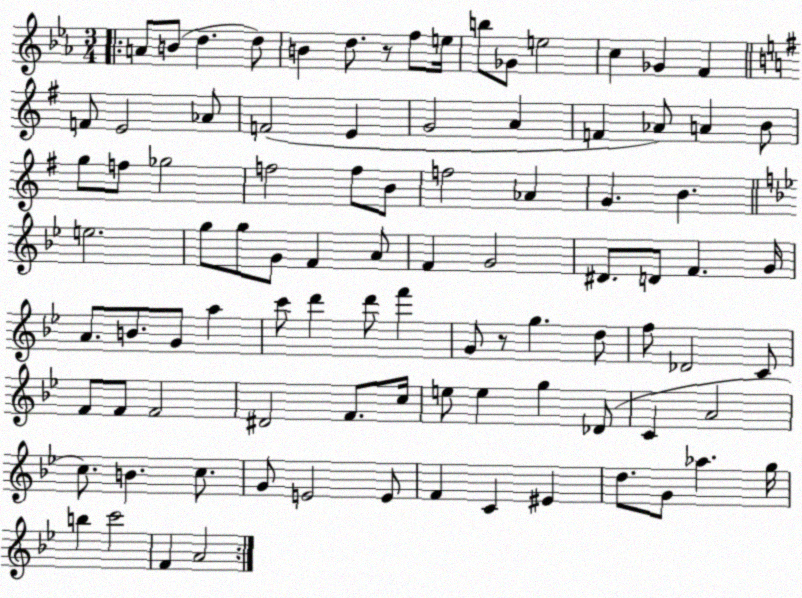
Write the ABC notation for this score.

X:1
T:
M:3/4
L:1/8
K:Eb
|: =A (=B d3 d) | =B2 d3/2 z f =e/2 | =b _G =e4 | c2 _G2 F2 ||
K:Em
=F E4 _A | (=F4 E2 | G4 A2 | =F2 _A) =A2 B |
g =f _g4 | =f4 =f B | =f4 _A2 | G3 B3 ||
K:Bb
=e6 | g g G F2 A | F2 G4 | ^D3/2 =D F3 G/2 |
A3/2 =B3/2 G a2 | c' d'2 d' f'2 | G z g3 d | f _D4 C |
F F F4 | ^D4 F3/2 c/2 | =e =e2 g2 (_D | C2 A4 |
c3/2) =B3 c3/2 | G =E4 =E | F2 C2 ^E2 | d3/2 G _a3 g/2 |
=b2 c'4 | F2 A4 :|